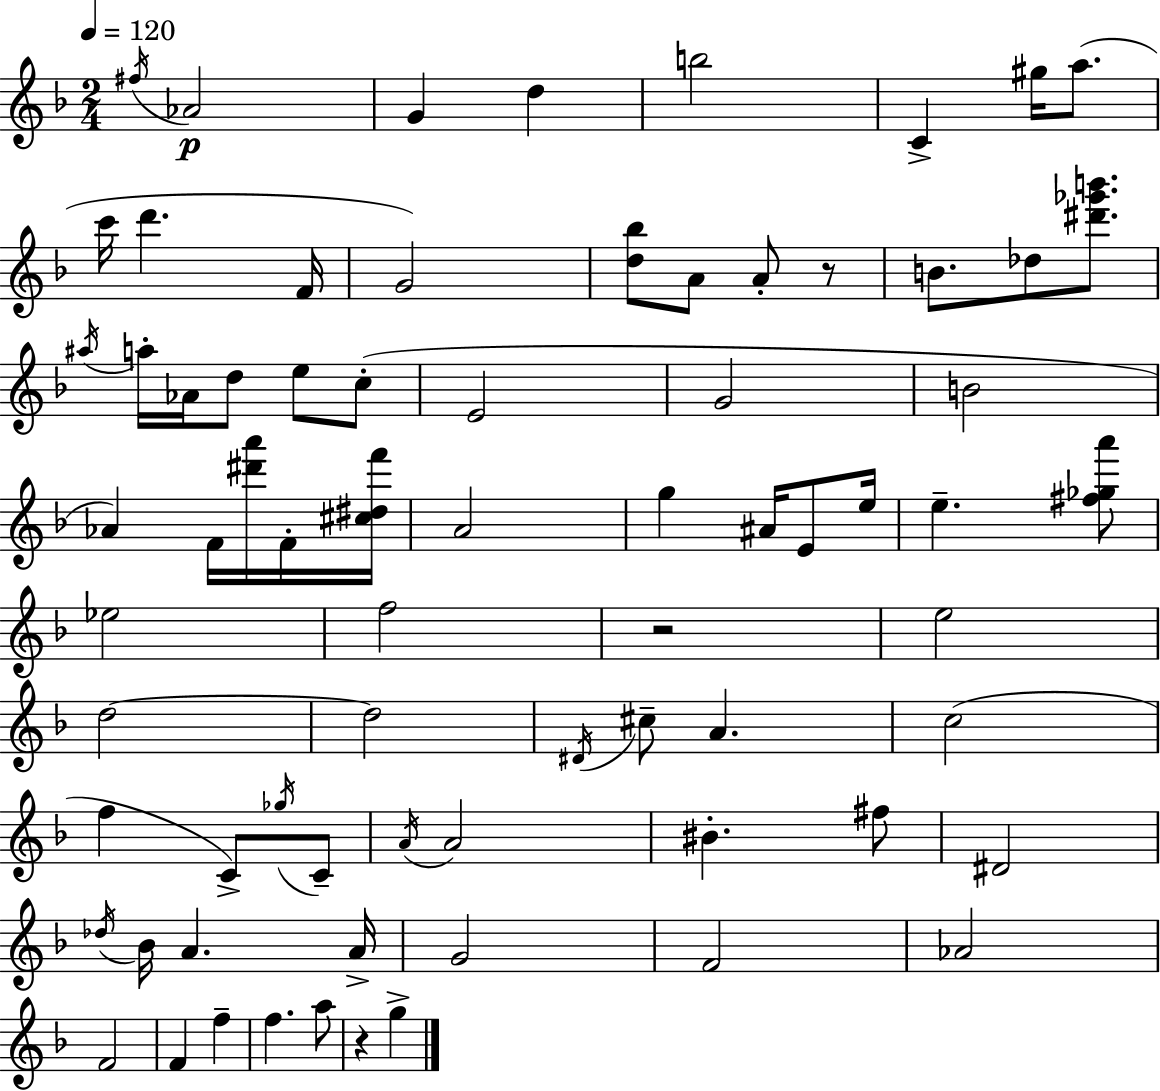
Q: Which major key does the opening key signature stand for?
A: F major